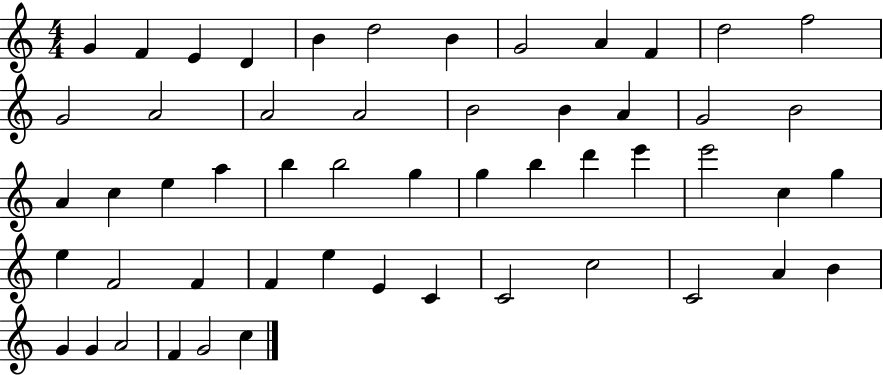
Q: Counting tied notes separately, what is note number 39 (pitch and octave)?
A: F4